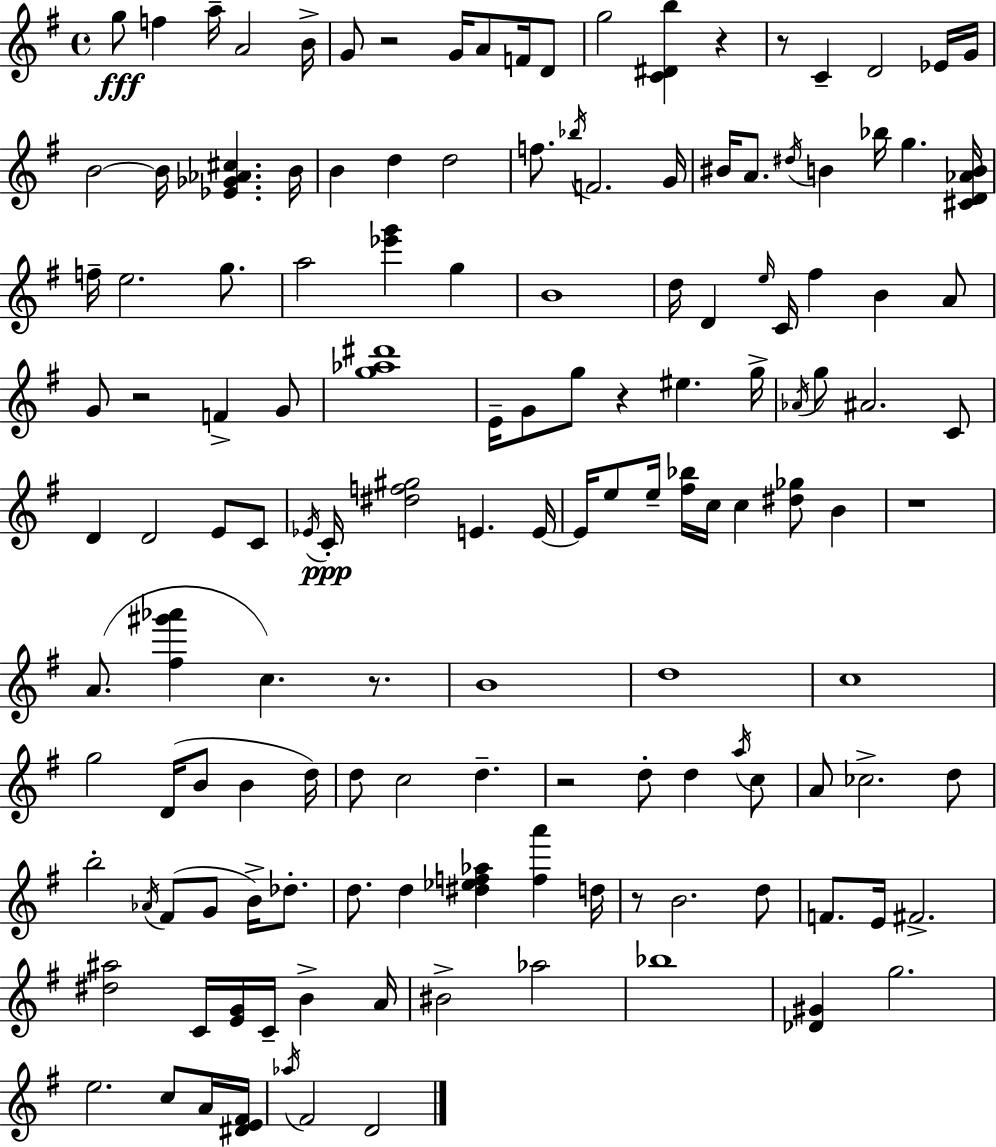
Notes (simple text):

G5/e F5/q A5/s A4/h B4/s G4/e R/h G4/s A4/e F4/s D4/e G5/h [C4,D#4,B5]/q R/q R/e C4/q D4/h Eb4/s G4/s B4/h B4/s [Eb4,Gb4,Ab4,C#5]/q. B4/s B4/q D5/q D5/h F5/e. {Bb5/s} F4/h. G4/s B#4/s A4/e. {D#5/s} B4/q Bb5/s G5/q. [C#4,D4,Ab4,B4]/s F5/s E5/h. G5/e. A5/h [Eb6,G6]/q G5/q B4/w D5/s D4/q {E5/s} C4/s F#5/q B4/q A4/e G4/e R/h F4/q G4/e [G5,Ab5,D#6]/w E4/s G4/e G5/e R/q E#5/q. G5/s {Ab4/s} G5/e A#4/h. C4/e D4/q D4/h E4/e C4/e {Eb4/s} C4/s [D#5,F5,G#5]/h E4/q. E4/s E4/s E5/e E5/s [F#5,Bb5]/s C5/s C5/q [D#5,Gb5]/e B4/q R/w A4/e. [F#5,G#6,Ab6]/q C5/q. R/e. B4/w D5/w C5/w G5/h D4/s B4/e B4/q D5/s D5/e C5/h D5/q. R/h D5/e D5/q {A5/s} C5/e A4/e Cb5/h. D5/e B5/h {Ab4/s} F#4/e G4/e B4/s Db5/e. D5/e. D5/q [D#5,Eb5,F5,Ab5]/q [F5,A6]/q D5/s R/e B4/h. D5/e F4/e. E4/s F#4/h. [D#5,A#5]/h C4/s [E4,G4]/s C4/s B4/q A4/s B#4/h Ab5/h Bb5/w [Db4,G#4]/q G5/h. E5/h. C5/e A4/s [D#4,E4,F#4]/s {Ab5/s} F#4/h D4/h